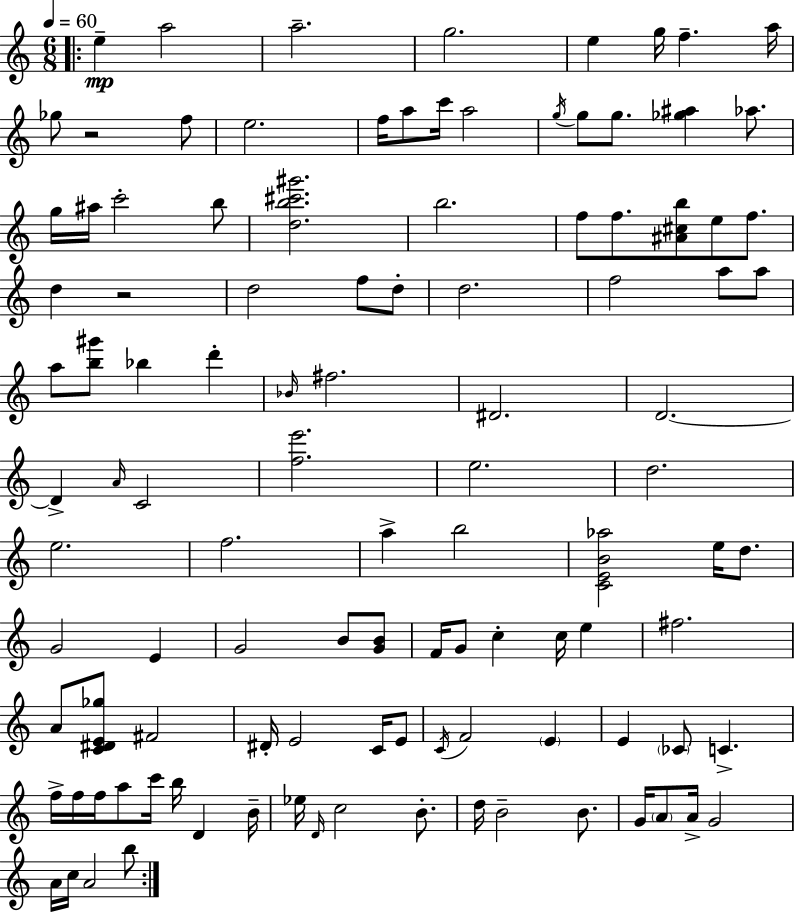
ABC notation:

X:1
T:
M:6/8
L:1/8
Q:1/4=60
K:C
|: !mp!!tenuto!e2 a4 | !tenuto!a6 | g6 | e2 g/2 !tenuto!f3 a/2 |
_g z4 f | e6 | f/2 a c'/2 a4 | {/g/2} g g3/2 [_g^a]2 _a3/2 |
g/2 ^a/2 .c'4 b | [db^c'^g']6 | b6 | f f3/2 [^A^cb] e f3/2 |
d2 z4 | d4 f .d | d6 | f4 a a |
a [b^g'] _b2 .d'2 | {_B/2} ^f6 | ^D6 | D6- |
!accent!D2 {A/2} C4 | [fe']6 | e6 | d6 |
e6 | f6 | !accent!a2 b4 | [CEB_a]4 e/2 d3/2 |
G4 E2 | G4 B [GB] | F/2 G .c2 c/2 e2 | ^f6 |
A [C^DE_g] ^F4 | .^D/2 E4 C/2 E | {/C/2} F4 E2 | E2 _C !accent!=C3 |
!accent!f/2 f/2 f/2 a c'/2 b/2 D2 !tenuto!B/2 | _e/2 {D/2} c4 .B3/2 | d/2 !tenuto!B4 B3/2 | G/2 A !accent!A/2 G4 |
A/2 c/2 A4 b :|